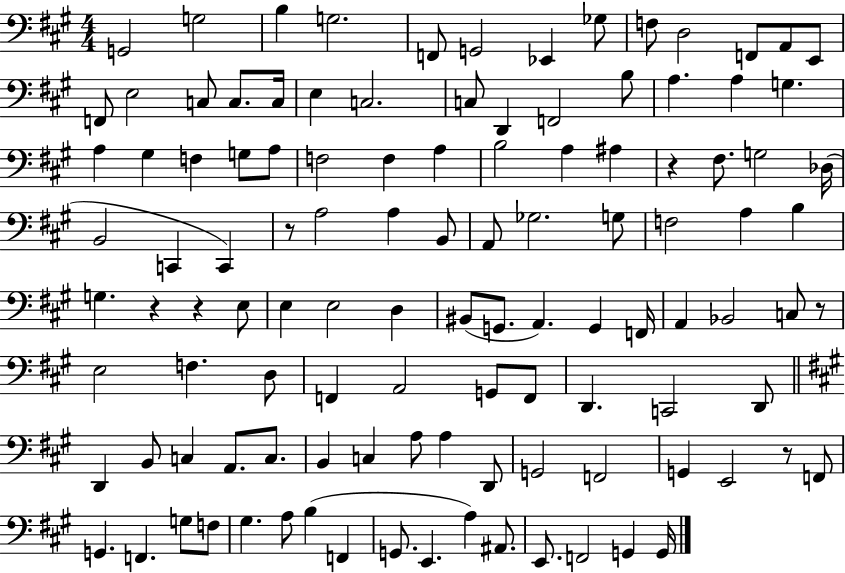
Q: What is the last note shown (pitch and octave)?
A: G2